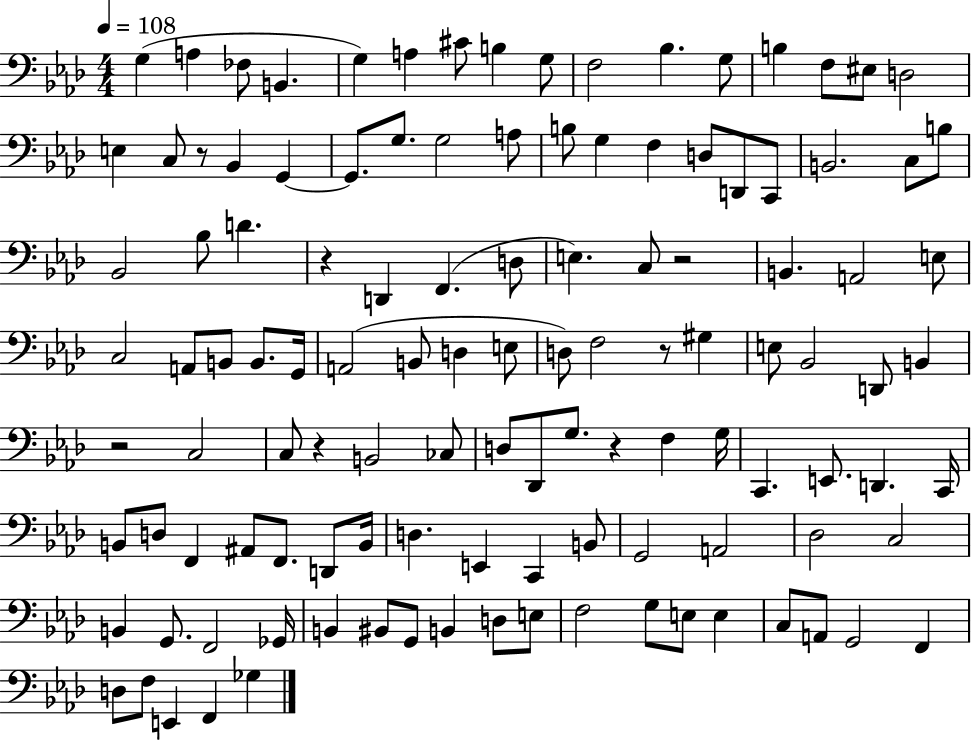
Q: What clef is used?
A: bass